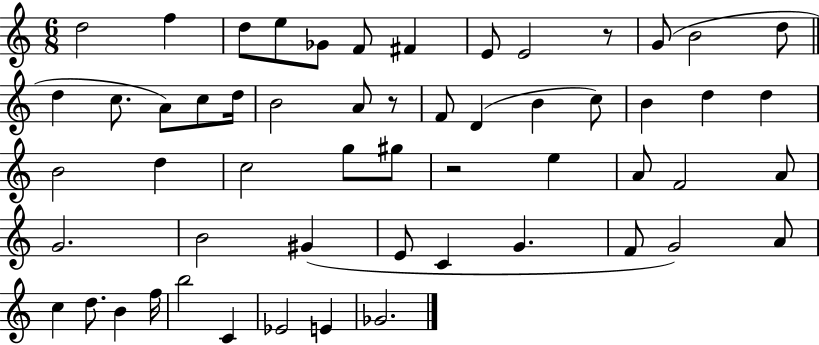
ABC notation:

X:1
T:
M:6/8
L:1/8
K:C
d4 f2 | d e _G F ^F2 | E E4 z | (G B4 d ||
K:C
d2 c3/2 A) c d/2 | B4 A z | F (D2 B2 c) | B2 d2 d2 |
B4 d2 | c4 g ^g | z4 e2 | A F4 A |
G6 | B4 (^G2 | E C2 G3 | F G4) A |
c2 d3/2 B2 f/2 | b4 C2 | _E4 =E2 | _G6 |]